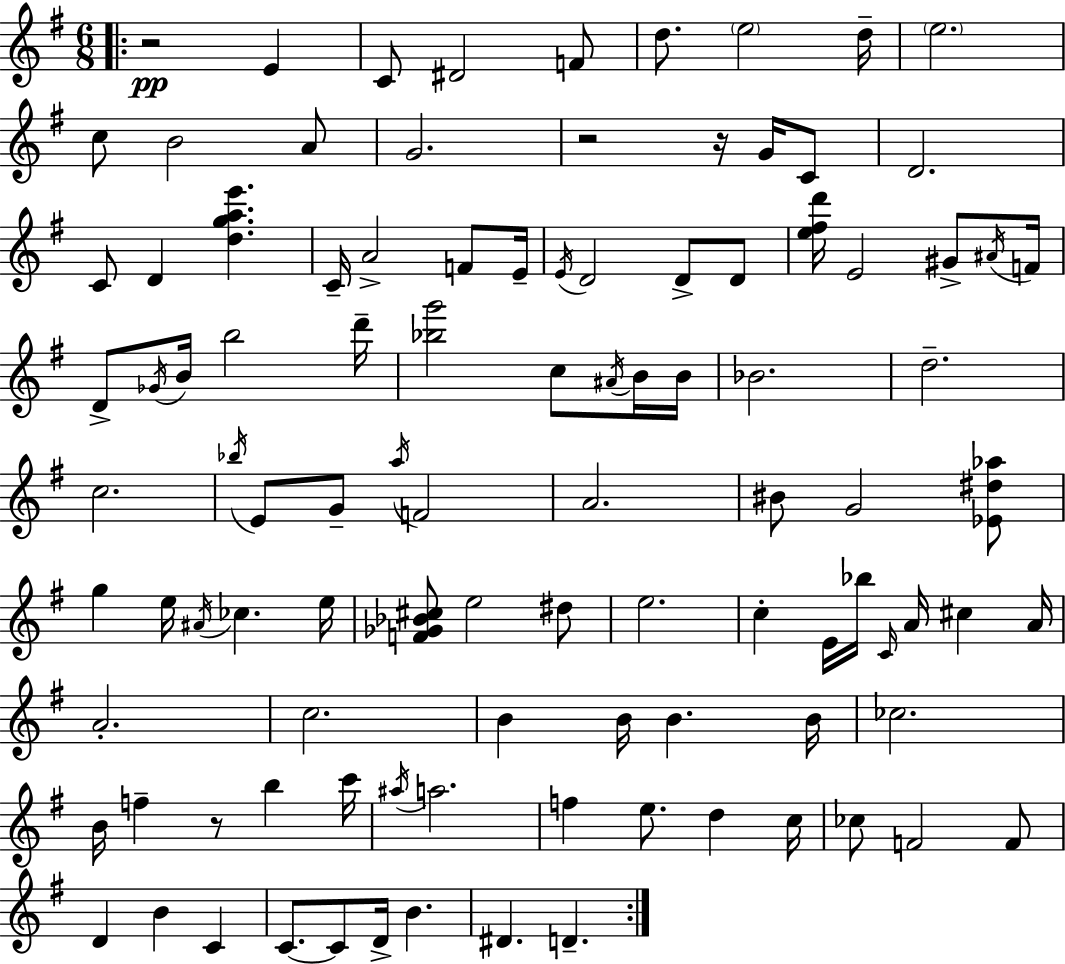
R/h E4/q C4/e D#4/h F4/e D5/e. E5/h D5/s E5/h. C5/e B4/h A4/e G4/h. R/h R/s G4/s C4/e D4/h. C4/e D4/q [D5,G5,A5,E6]/q. C4/s A4/h F4/e E4/s {E4/s} D4/h D4/e D4/e [E5,F#5,D6]/s E4/h G#4/e {A#4/s} F4/s D4/e {Gb4/s} B4/s B5/h D6/s [Bb5,G6]/h C5/e {A#4/s} B4/s B4/s Bb4/h. D5/h. C5/h. {Bb5/s} E4/e G4/e {A5/s} F4/h A4/h. B#4/e G4/h [Eb4,D#5,Ab5]/e G5/q E5/s {A#4/s} Cb5/q. E5/s [F4,Gb4,Bb4,C#5]/e E5/h D#5/e E5/h. C5/q E4/s Bb5/s {C4/s} A4/s C#5/q A4/s A4/h. C5/h. B4/q B4/s B4/q. B4/s Cb5/h. B4/s F5/q R/e B5/q C6/s {A#5/s} A5/h. F5/q E5/e. D5/q C5/s Cb5/e F4/h F4/e D4/q B4/q C4/q C4/e. C4/e D4/s B4/q. D#4/q. D4/q.